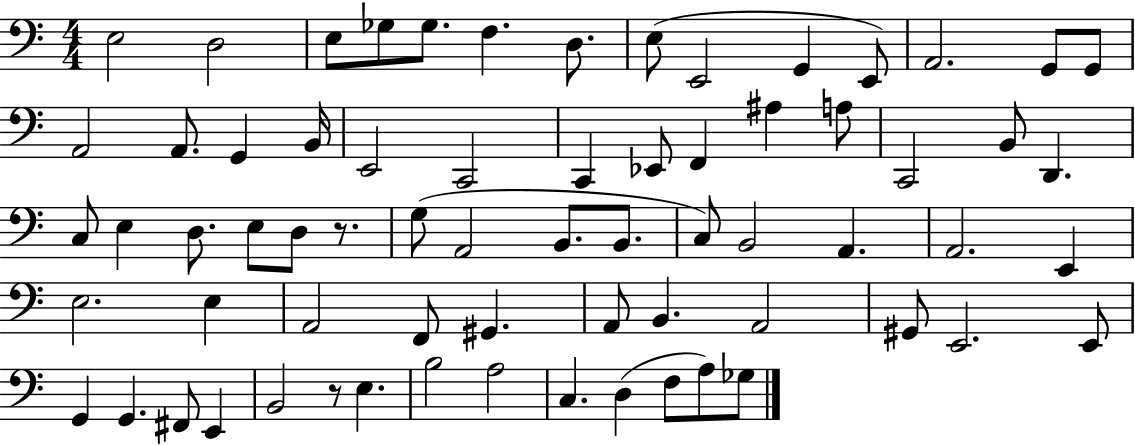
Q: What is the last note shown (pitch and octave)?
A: Gb3